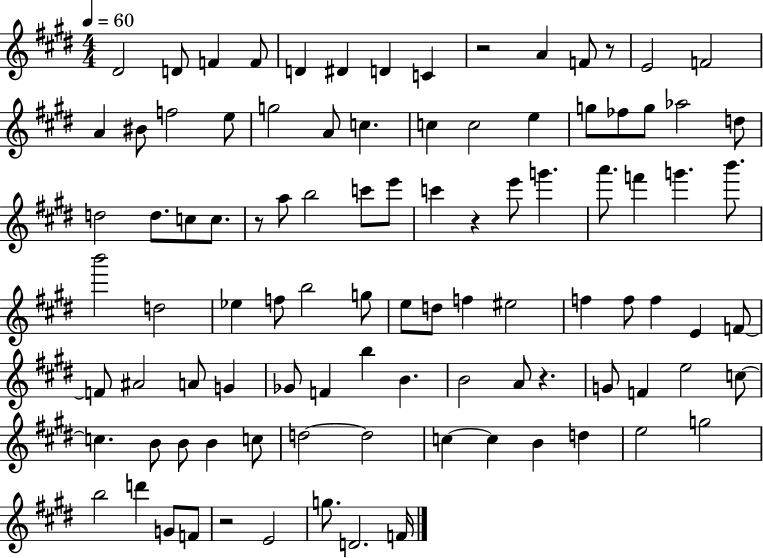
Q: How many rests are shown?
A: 6